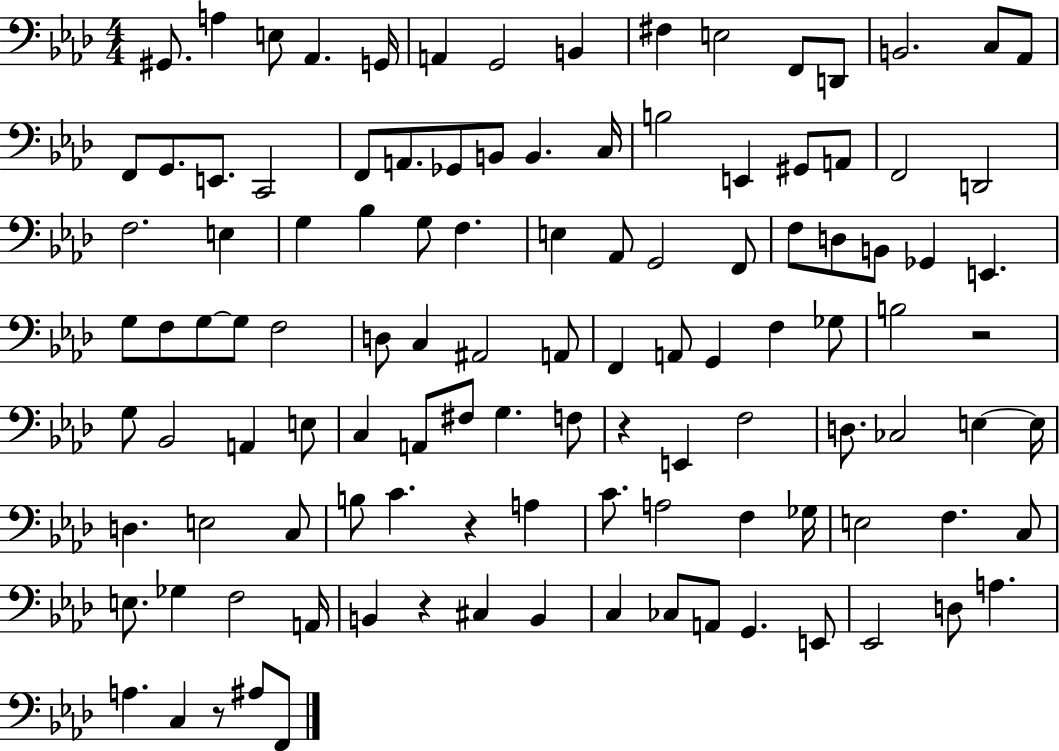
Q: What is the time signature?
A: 4/4